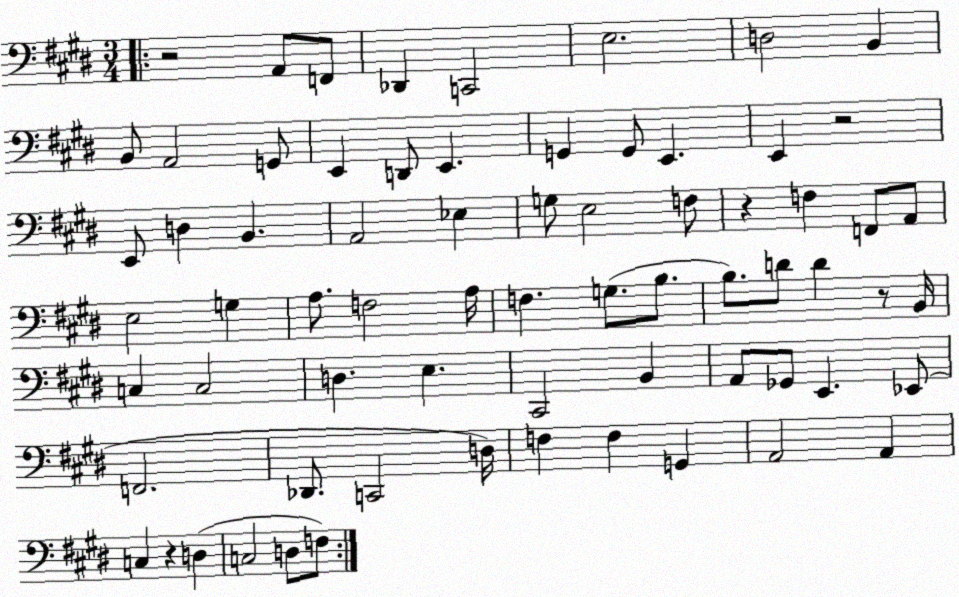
X:1
T:
M:3/4
L:1/8
K:E clef=bass
|: z4 A,, =F,, | _D,,2 =C,,4 | E,6 | =D,4 B,,2 |
B,, A,,4 =G,, | E,,2 =D,, E,,3 | =G,,2 =G,, E,,3 | E,,2 z4 |
E,, =D,2 B,,3 | A,,4 _E,2 | =G, E,4 =F, | z2 =F,2 =F,, A,, |
E,4 =G,2 | A,3/2 =F,4 A,/2 | =F,3 (=G,3/2 B,3/2 | B,3/2) =D =D2 z B,,/2 |
=C,2 =C,4 | =D,3 E,3 | C,,4 B,,2 | A,, _G,, E,,3 (_E,, |
=F,,6 | _D,,3/2 =C,,4 =D,/2) | =F,2 =F,2 =G,,2 | A,,4 A,,2 |
=C,2 z2 (=D,2 | =C,4 =D, =F,) :|